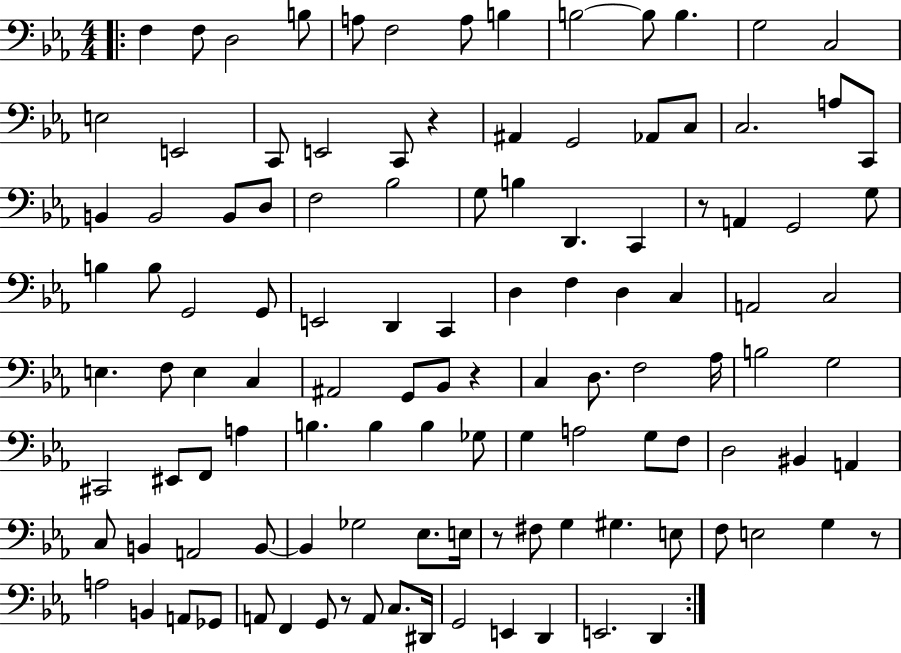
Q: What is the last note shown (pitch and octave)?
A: D2